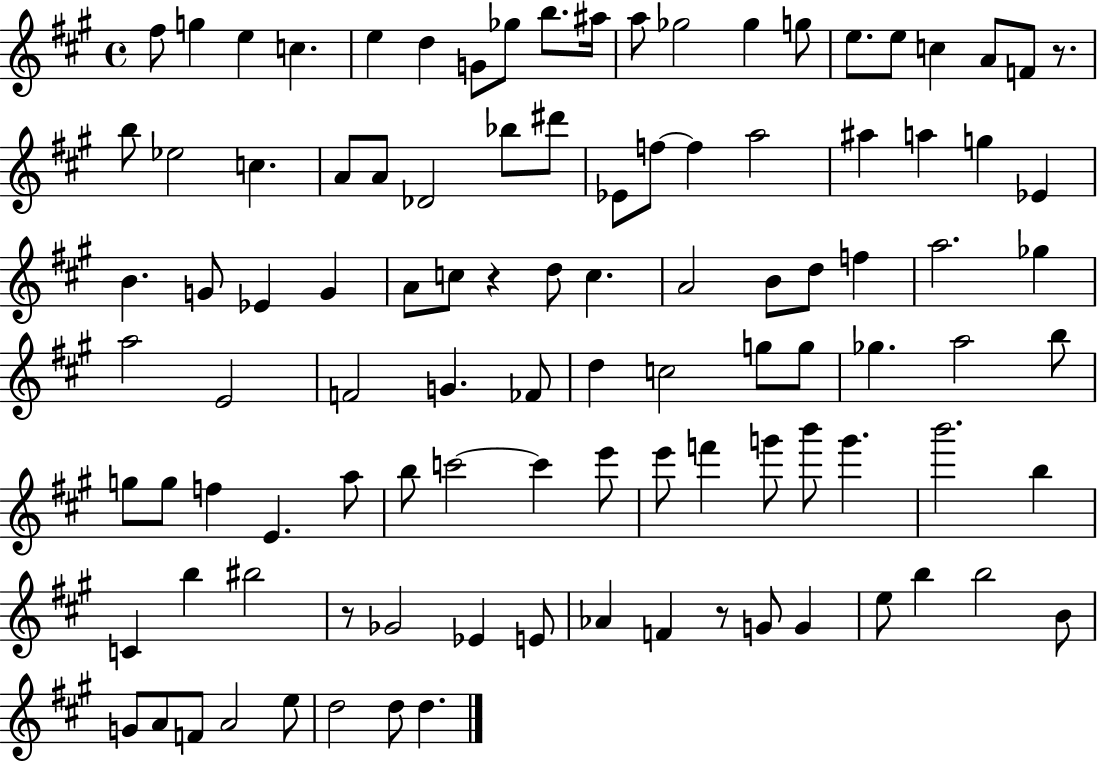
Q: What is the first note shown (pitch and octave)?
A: F#5